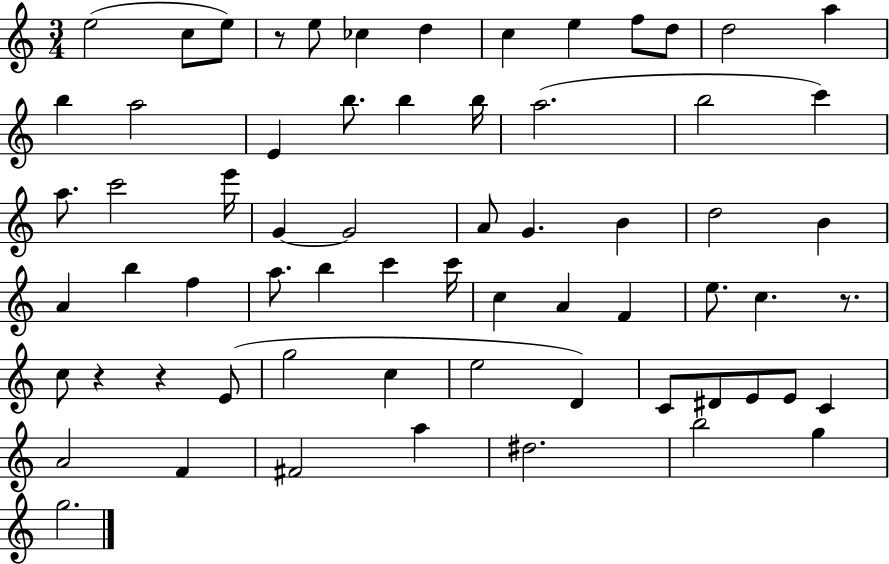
X:1
T:
M:3/4
L:1/8
K:C
(e4 c e) | z e _c2 d2 | c2 e2 f d | d4 a2 |
b2 a4 | E2 b3/2 b2 b/2 | (a6 | b4 c'2) |
a3/2 c'4 e'/2 | G2- G4 | A G3 B2 | d4 B2 |
A2 b2 f2 | a3/2 b2 c'2 c'/2 | c2 A2 F2 | e3/2 c3 z3/2 |
c z2 z2 (E | g4 c2 | e4 D2) | C ^D E E C2 |
A4 F2 | ^F4 a2 | ^d6 | b4 g2 |
g6 |]